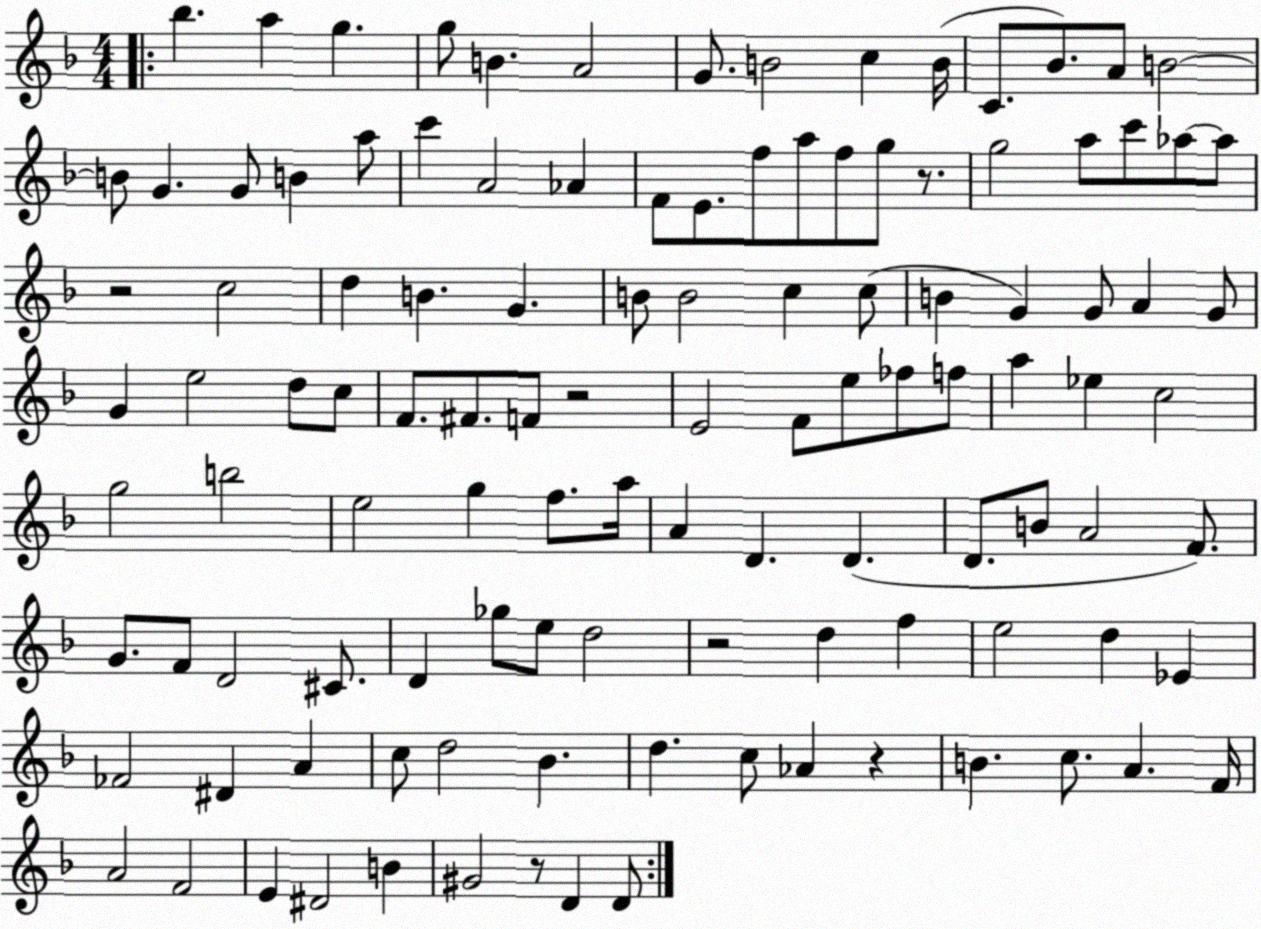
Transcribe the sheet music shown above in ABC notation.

X:1
T:
M:4/4
L:1/8
K:F
|: b3 a2 g3 | g =B3 A4 | G3/2 =B4 c2 (=B/2 | C3/2 B3/2) A =B4- |
=B G3 G =B2 a | c'2 A4 _A2 | F E3/2 f a f g z3/2 | g4 a c' _a- _a |
z4 c4 | d2 =B3 G3 | =B =B4 c2 (c | =B2 G2) G A2 G |
G2 e4 d c | F3/2 ^F3/2 =F z4 | E4 F e _f =f | a2 _e2 c4 |
g4 =b4 | e4 g2 f3/2 a/2 | A2 D3 (D3 | D3/2 =B A4 F3/2) |
G3/2 F D4 ^C3/2 | D2 _g e d4 | z4 d2 f2 | e4 d2 _E2 |
_F4 ^D2 A2 | c d4 B3 | d3 c _A2 z2 | =B3 c3/2 A3 F/2 |
A4 F4 | E2 ^D4 =B2 | ^G4 z D2 D :|